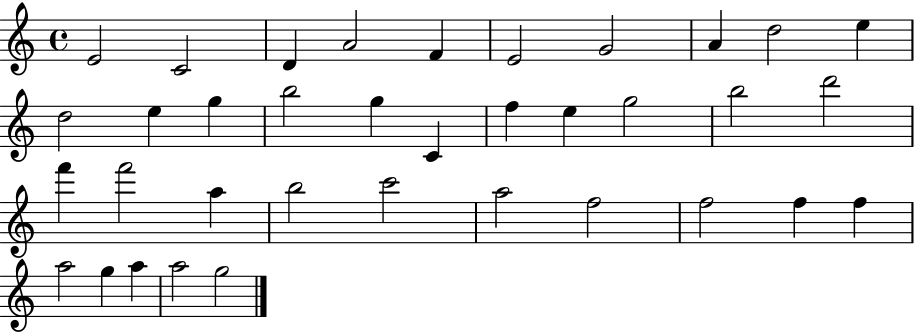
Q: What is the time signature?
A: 4/4